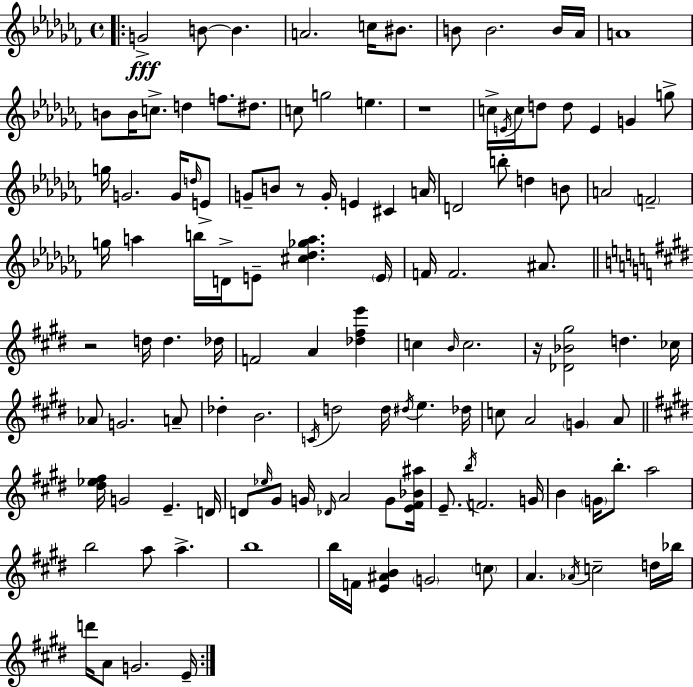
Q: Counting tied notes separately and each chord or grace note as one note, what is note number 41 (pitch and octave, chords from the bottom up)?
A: B5